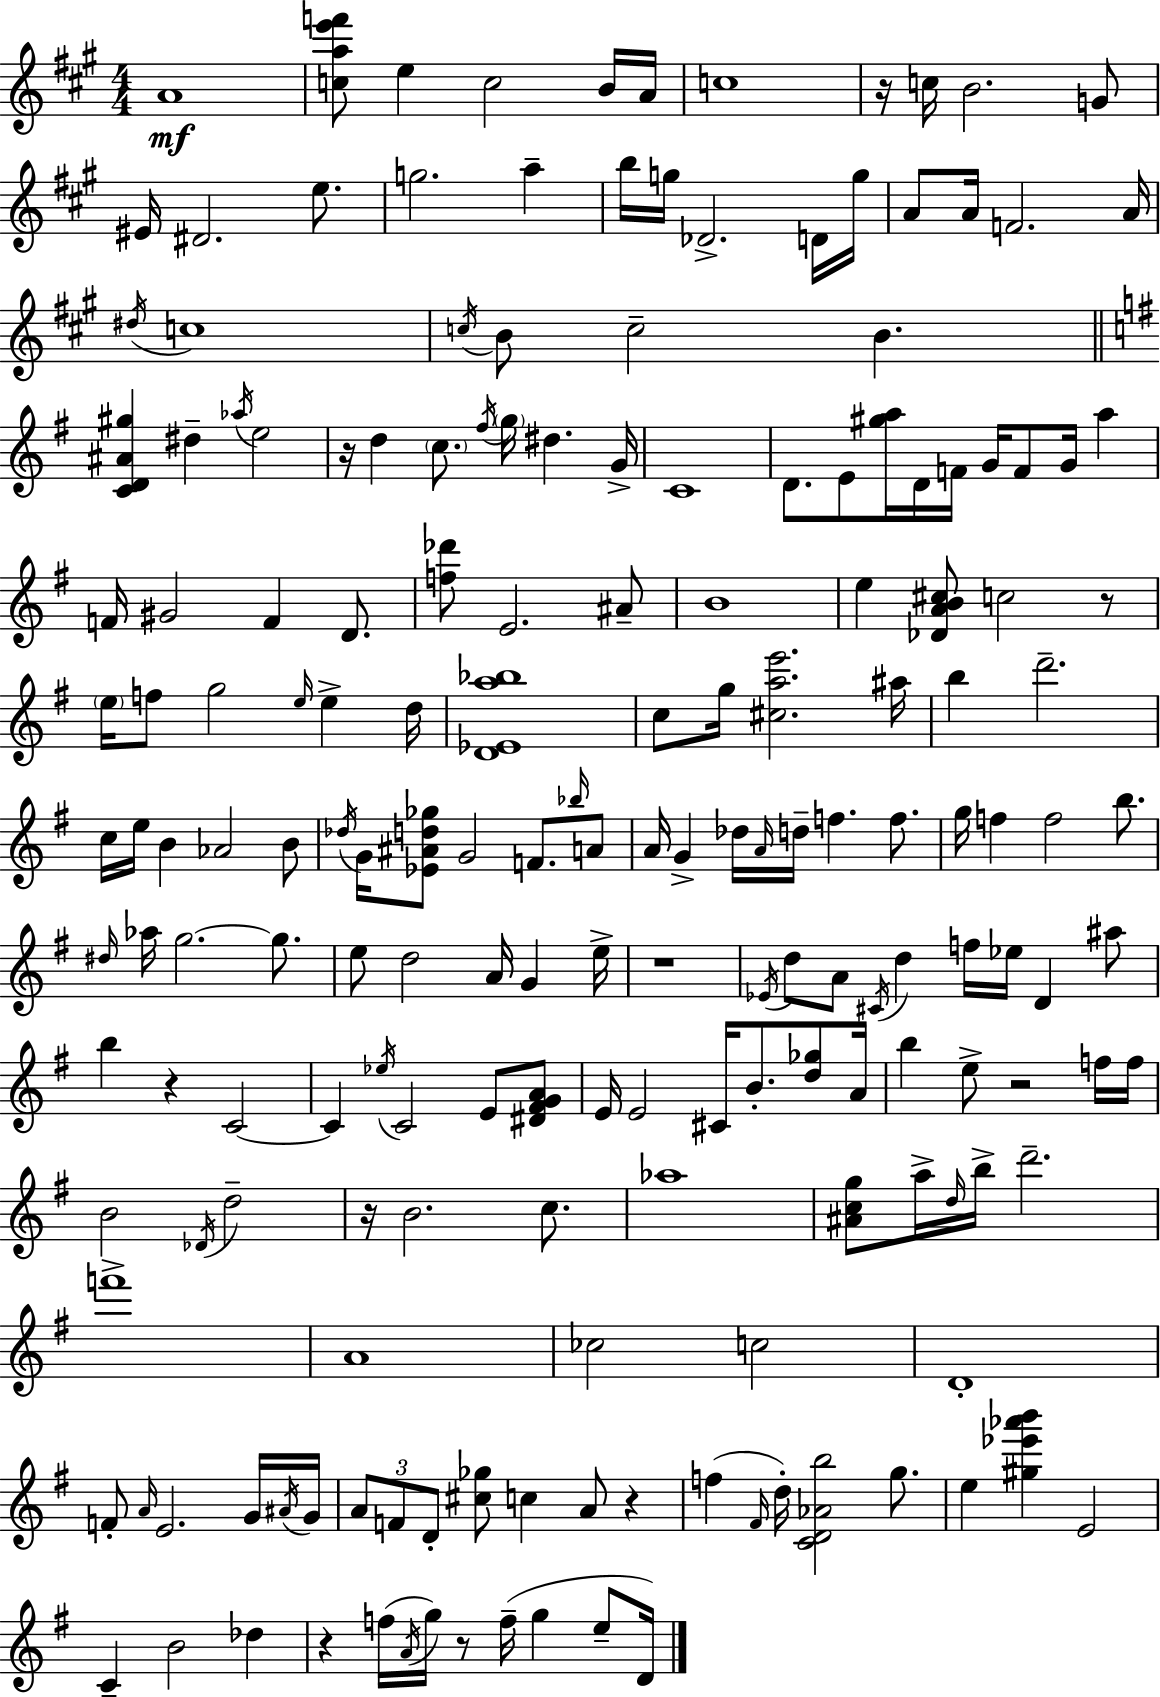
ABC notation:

X:1
T:
M:4/4
L:1/8
K:A
!mf!A8 | [=cae'=f'] e2 =c4 B/2 A/2 | =c8 | z/2 =c/2 B6 =G |
^E/2 ^D6 =e3/2 | =g6 !tenuto!a2 | b/2 =g/2 !accent!_D6 =D/2 =g/2 | A A/2 =F6 A/2 |
{/^d/2} =c8 | {/=c/2} B !tenuto!=c4 B3 ||
K:Em
[CD^A^g]2 !tenuto!^d2 {/_a/2} e4 | z/2 d2 c3/2 {/f/2} g/2 ^d3 !accent!G/2 | C8 | D3/2 E [^ga]/2 D/2 =F/2 =G/2 =F =G/2 a2 |
=F/2 ^G4 =F2 D3/2 | [=f_d'] E6 !tenuto!^A | B8 | e2 [_DAB^c] =c4 z |
e/2 =f g4 {e/2} !accent!e2 d/2 | [D_Ea_b]8 | c g/2 [^cae']6 ^a/2 | b2 !tenuto!d'6 |
c/2 e/2 B2 _A4 B | {/_d/2} G/2 [_E^A=d_g] =G4 =F3/2 {_b/2} =A | A/2 !accent!G2 _d/2 {A/2} !tenuto!=d/2 =f3 =f3/2 | g/2 =f2 =f4 b3/2 |
{^d/2} _a/2 g6- g3/2 | e d4 A/2 G2 !accent!e/2 | z8 | {/_E/2} d A {/^C/2} d2 =f/2 _e/2 D2 ^a |
b2 z2 C4- | C2 {/_e/2} C4 =E [^DFGA] | E/2 E4 ^C/2 .B3/2 [d_g] A/2 | b2 !accent!e z4 =f/2 =f/2 |
B4 {/_D/2} !tenuto!=d4 | z/2 B6 c3/2 | _a8 | [^Acg] !accent!=a/2 {d/2} !accent!b/2 !tenuto!d'6 |
!accent!=f'8 | A8 | _c4 =c4 | .D8 |
.=F {A/2} E6 G/2 {/^A/2} G/2 | (3A =F .D [^c_g] =c2 A z2 | (=f2 {^F/2} .d/2) [CD_Ab]4 g3/2 | e2 [^g_e'_a'b']2 =E4 |
!tenuto!C2 B4 _d2 | z2 (=f/2 {/A/2} g/2) z (!tenuto!=f/2 g2 !tenuto!e D/2) |]